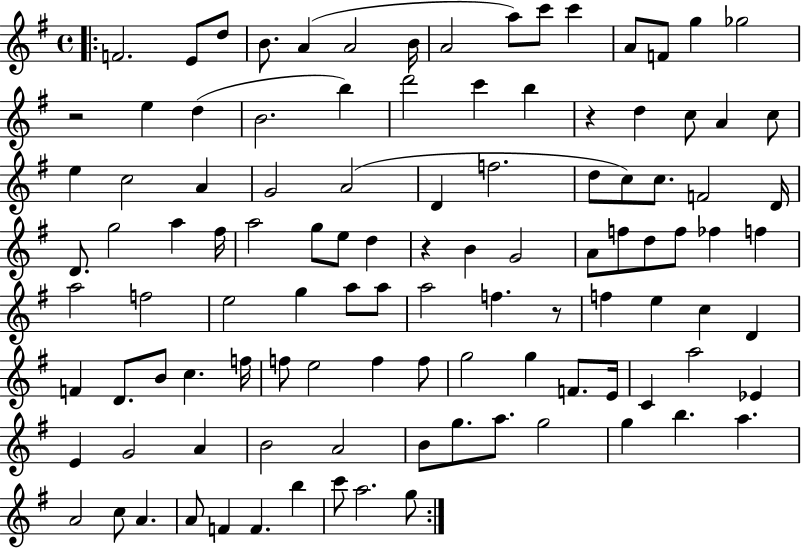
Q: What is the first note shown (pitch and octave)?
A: F4